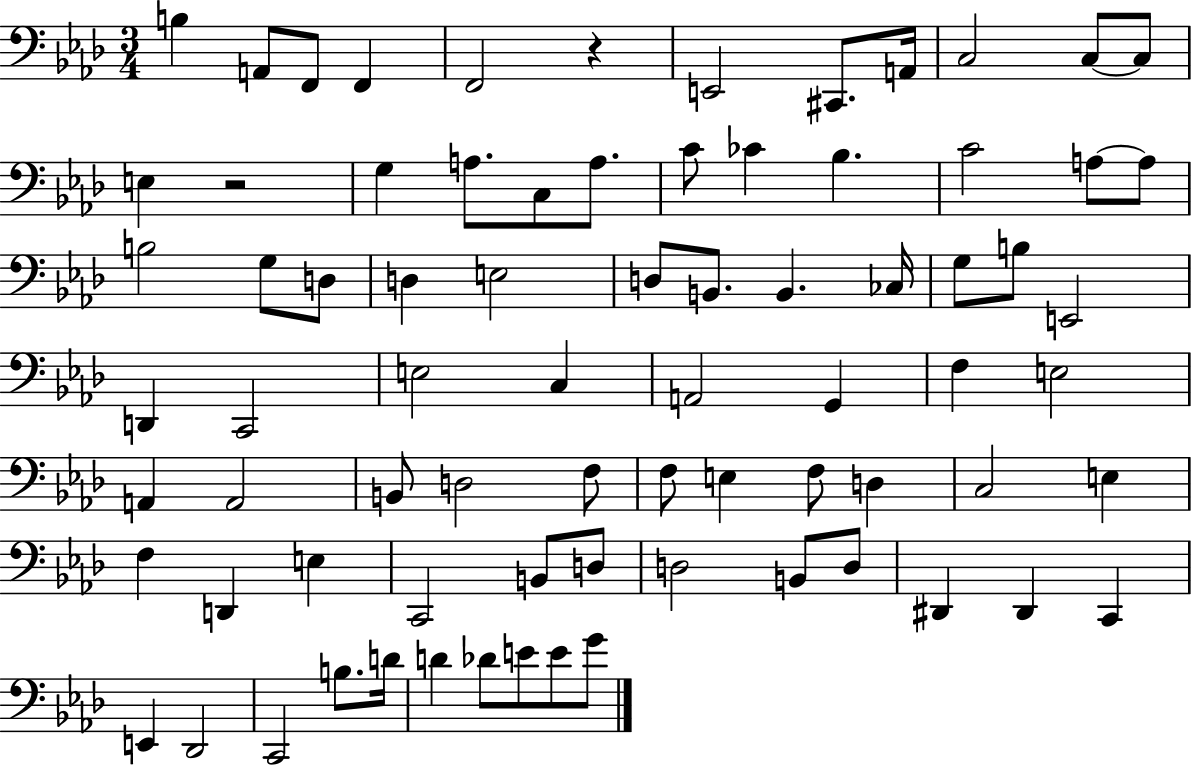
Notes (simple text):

B3/q A2/e F2/e F2/q F2/h R/q E2/h C#2/e. A2/s C3/h C3/e C3/e E3/q R/h G3/q A3/e. C3/e A3/e. C4/e Cb4/q Bb3/q. C4/h A3/e A3/e B3/h G3/e D3/e D3/q E3/h D3/e B2/e. B2/q. Cb3/s G3/e B3/e E2/h D2/q C2/h E3/h C3/q A2/h G2/q F3/q E3/h A2/q A2/h B2/e D3/h F3/e F3/e E3/q F3/e D3/q C3/h E3/q F3/q D2/q E3/q C2/h B2/e D3/e D3/h B2/e D3/e D#2/q D#2/q C2/q E2/q Db2/h C2/h B3/e. D4/s D4/q Db4/e E4/e E4/e G4/e